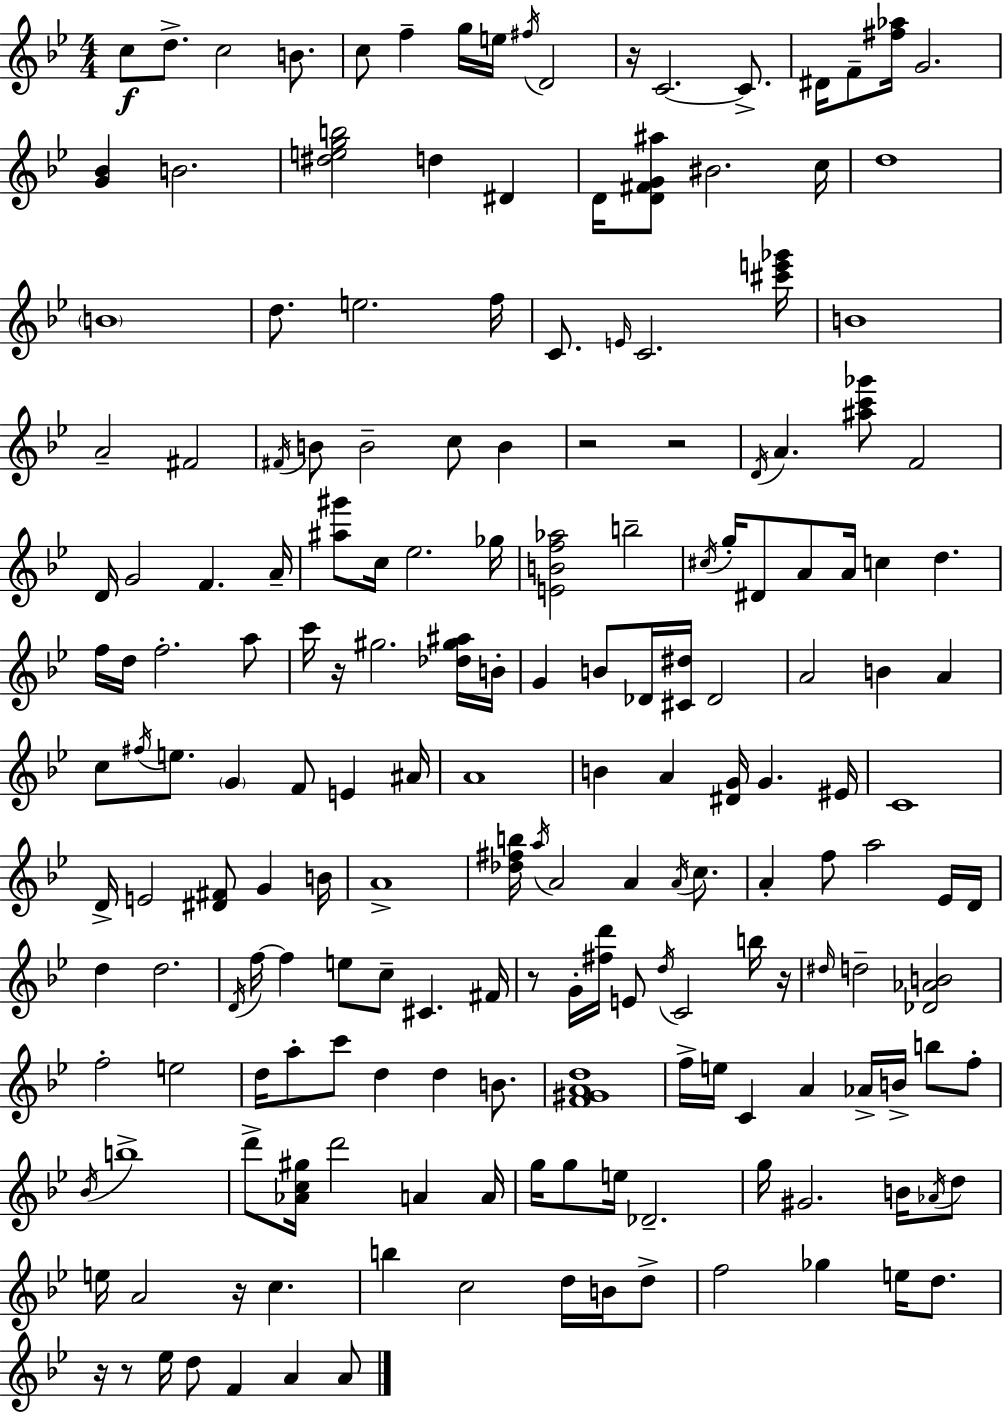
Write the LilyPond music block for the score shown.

{
  \clef treble
  \numericTimeSignature
  \time 4/4
  \key g \minor
  c''8\f d''8.-> c''2 b'8. | c''8 f''4-- g''16 e''16 \acciaccatura { fis''16 } d'2 | r16 c'2.~ c'8.-> | dis'16 f'8-- <fis'' aes''>16 g'2. | \break <g' bes'>4 b'2. | <dis'' e'' g'' b''>2 d''4 dis'4 | d'16 <d' fis' g' ais''>8 bis'2. c''16 | d''1 | \break \parenthesize b'1 | d''8. e''2. f''16 | c'8. \grace { e'16 } c'2. <cis''' e''' ges'''>16 | b'1 | \break a'2-- fis'2 | \acciaccatura { fis'16 } b'8 b'2-- c''8 b'4 | r2 r2 | \acciaccatura { d'16 } a'4. <ais'' c''' ges'''>8 f'2 | \break d'16 g'2 f'4. a'16-- | <ais'' gis'''>8 c''16 ees''2. ges''16 | <e' b' f'' aes''>2 b''2-- | \acciaccatura { cis''16 } g''16-. dis'8 a'8 a'16 c''4 d''4. | \break f''16 d''16 f''2.-. a''8 | c'''16 r16 gis''2. <des'' gis'' ais''>16 b'16-. | g'4 b'8 des'16 <cis' dis''>16 des'2 | a'2 b'4 a'4 | \break c''8 \acciaccatura { fis''16 } e''8. \parenthesize g'4 f'8 e'4 ais'16 | a'1 | b'4 a'4 <dis' g'>16 g'4. eis'16 | c'1 | \break d'16-> e'2 <dis' fis'>8 g'4 b'16 | a'1-> | <des'' fis'' b''>16 \acciaccatura { a''16 } a'2 a'4 \acciaccatura { a'16 } c''8. | a'4-. f''8 a''2 ees'16 d'16 | \break d''4 d''2. | \acciaccatura { d'16 } f''16~ f''4 e''8 c''8-- cis'4. fis'16 | r8 g'16-. <fis'' d'''>16 e'8 \acciaccatura { d''16 } c'2 b''16 r16 | \grace { dis''16 } d''2-- <des' aes' b'>2 | \break f''2-. e''2 | d''16 a''8-. c'''8 d''4 d''4 b'8. | <f' gis' a' d''>1 | f''16-> e''16 c'4 a'4 aes'16-> b'16-> b''8 f''8-. | \break \acciaccatura { bes'16 } b''1-> | d'''8-> <aes' c'' gis''>16 d'''2 a'4 a'16 | g''16 g''8 e''16 des'2.-- | g''16 gis'2. b'16 \acciaccatura { aes'16 } d''8 | \break e''16 a'2 r16 c''4. | b''4 c''2 d''16 b'16 d''8-> | f''2 ges''4 e''16 d''8. | r16 r8 ees''16 d''8 f'4 a'4 a'8 | \break \bar "|."
}